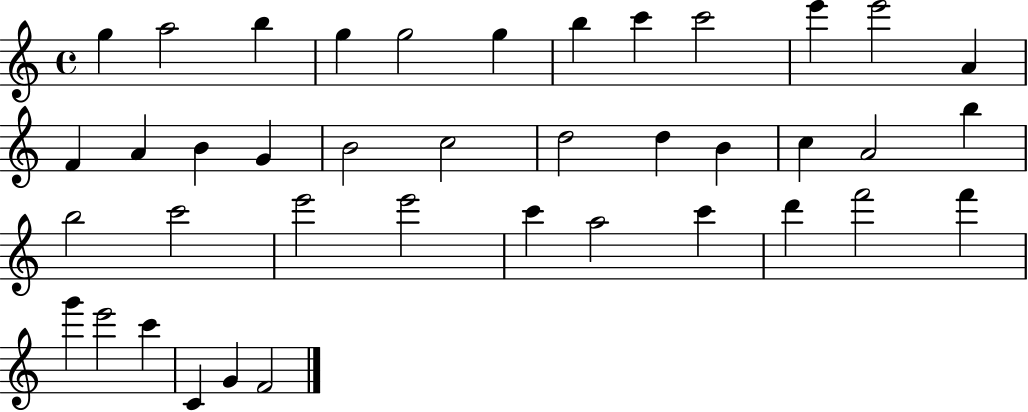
X:1
T:
M:C
L:1/8
K:C
g2 a4 b2 | g2 g4 g2 | b2 c'2 c'4 | e'2 e'4 A2 |
F2 A2 B2 G2 | B4 c4 | d4 d2 B2 | c2 A4 b2 |
b4 c'4 | e'4 e'4 | c'2 a4 c'2 | d'2 f'4 f'2 |
g'2 e'4 c'2 | C2 G2 F4 |]